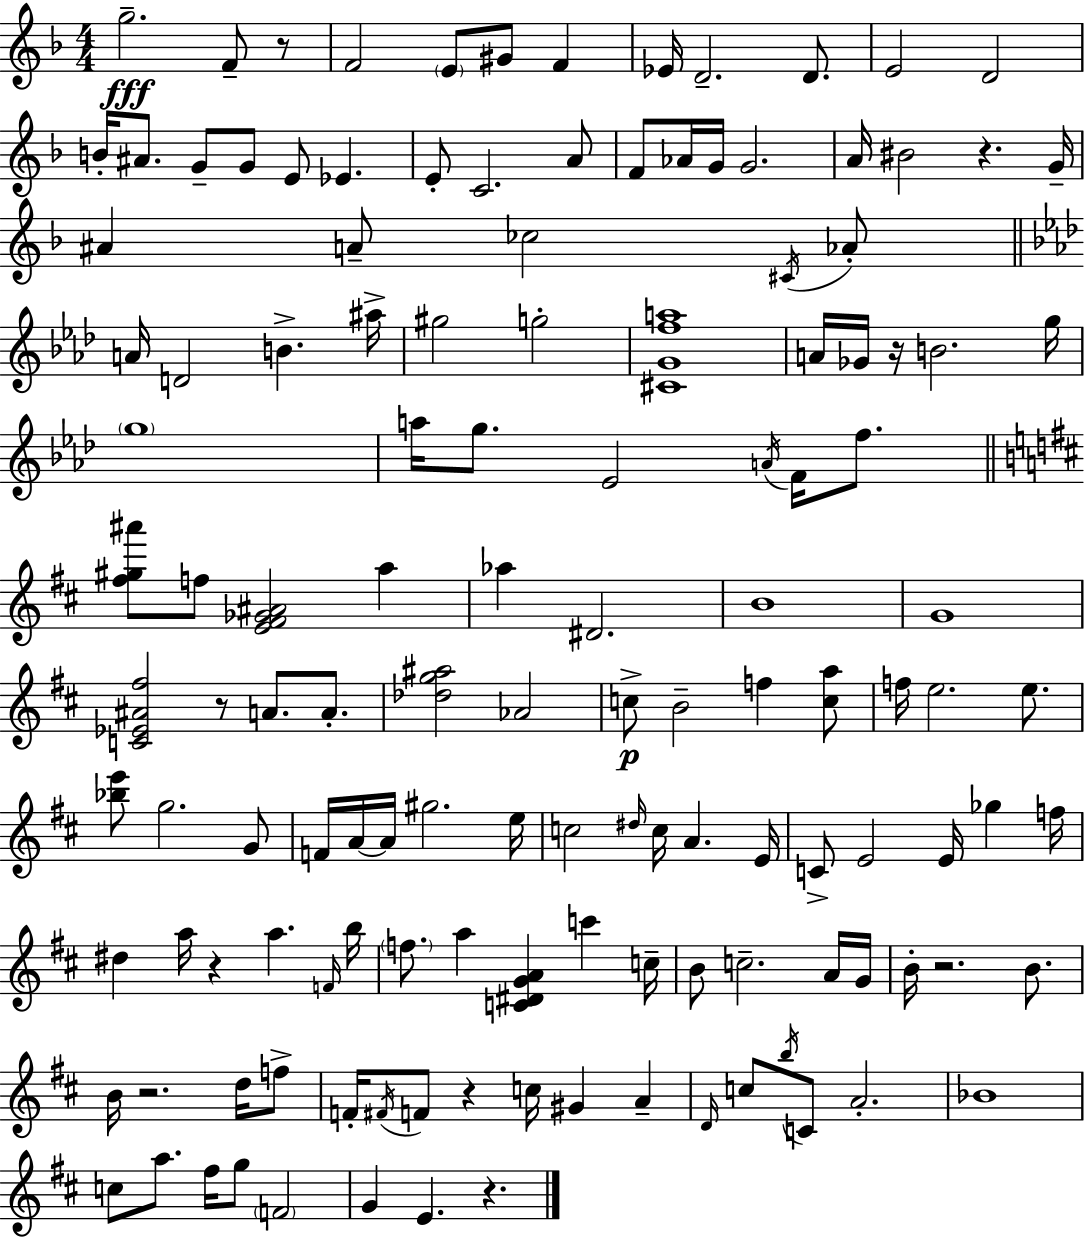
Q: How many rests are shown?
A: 9